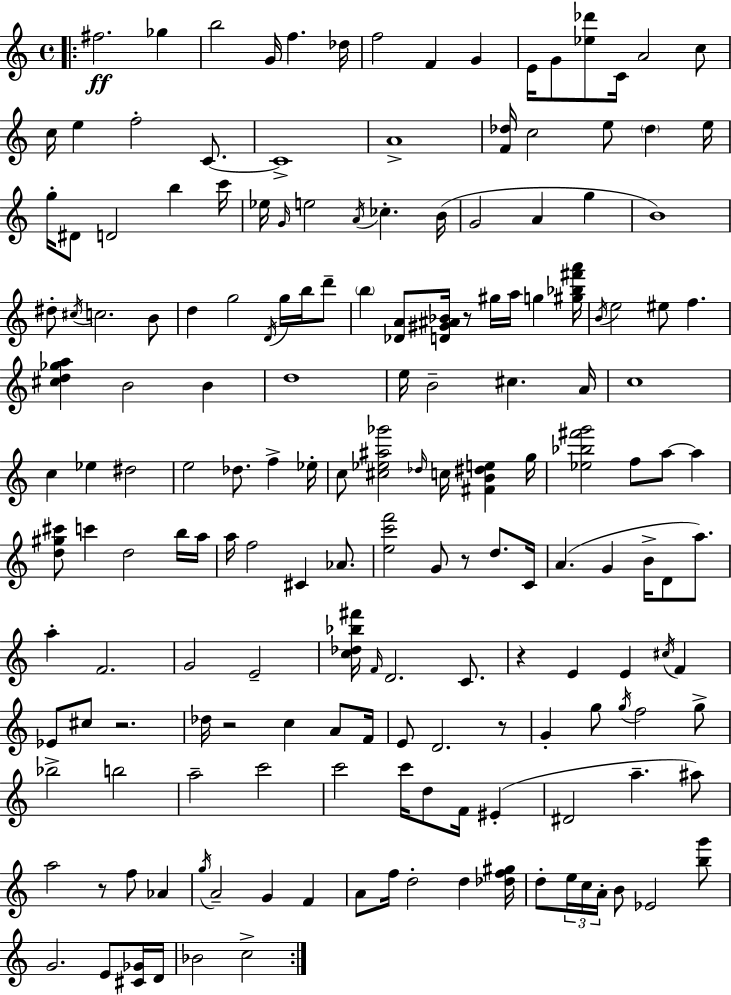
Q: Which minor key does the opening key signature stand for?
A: A minor